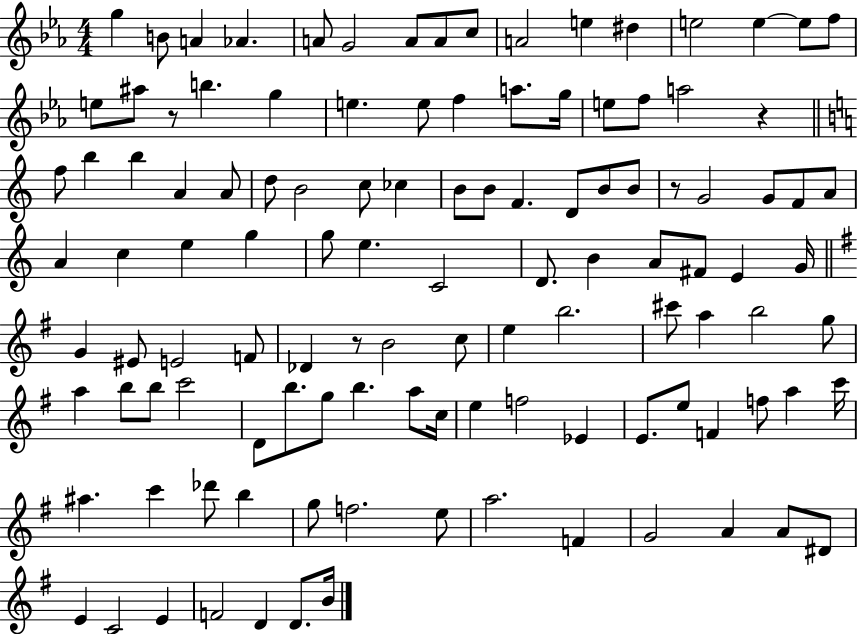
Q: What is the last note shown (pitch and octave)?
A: B4